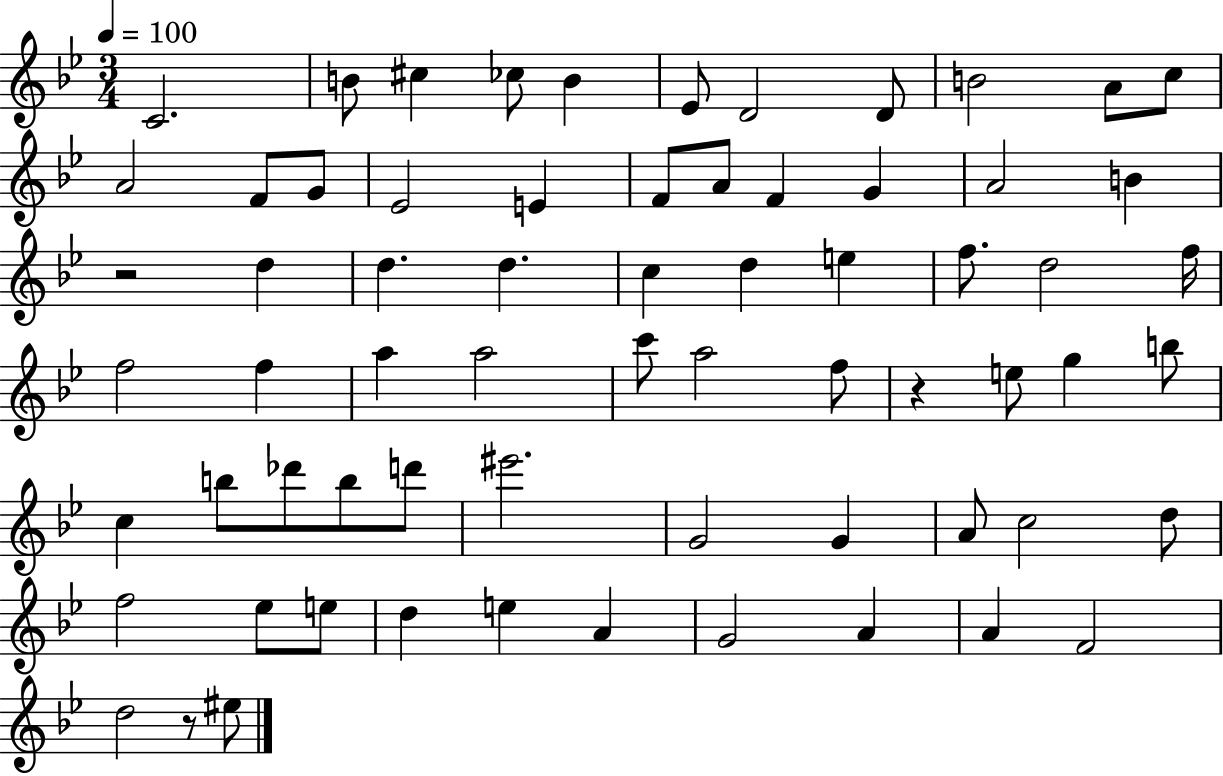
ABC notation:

X:1
T:
M:3/4
L:1/8
Q:1/4=100
K:Bb
C6 | =B ^c2 _c =B2 | E D4 D | =B4 A c |
A4 F G | E4 =E2 | F A F2 G2 | A4 =B2 |
z4 d2 | d3 d3 | c2 d2 =e2 | f3/2 d4 f/2 |
f4 f2 | a2 a4 | c' a4 f | z2 =e g2 =b |
c2 =b _d' =b =d' | ^e'6 | G4 G2 | A c4 d |
f4 e =e | d2 =e2 A2 | G4 A2 | A2 F4 |
d4 z ^e |]